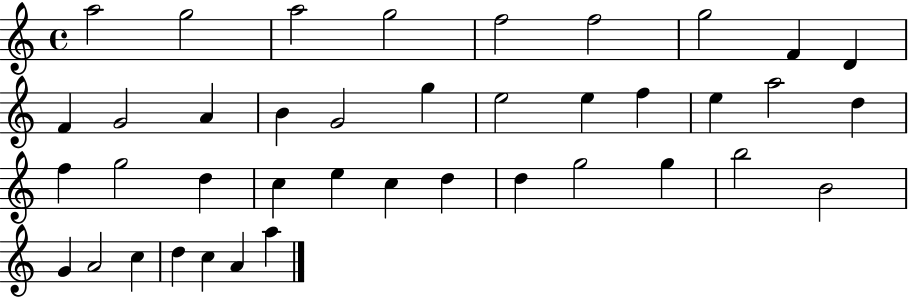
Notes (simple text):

A5/h G5/h A5/h G5/h F5/h F5/h G5/h F4/q D4/q F4/q G4/h A4/q B4/q G4/h G5/q E5/h E5/q F5/q E5/q A5/h D5/q F5/q G5/h D5/q C5/q E5/q C5/q D5/q D5/q G5/h G5/q B5/h B4/h G4/q A4/h C5/q D5/q C5/q A4/q A5/q